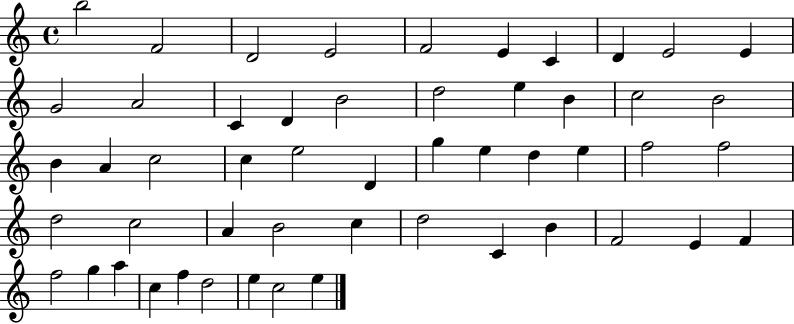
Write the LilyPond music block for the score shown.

{
  \clef treble
  \time 4/4
  \defaultTimeSignature
  \key c \major
  b''2 f'2 | d'2 e'2 | f'2 e'4 c'4 | d'4 e'2 e'4 | \break g'2 a'2 | c'4 d'4 b'2 | d''2 e''4 b'4 | c''2 b'2 | \break b'4 a'4 c''2 | c''4 e''2 d'4 | g''4 e''4 d''4 e''4 | f''2 f''2 | \break d''2 c''2 | a'4 b'2 c''4 | d''2 c'4 b'4 | f'2 e'4 f'4 | \break f''2 g''4 a''4 | c''4 f''4 d''2 | e''4 c''2 e''4 | \bar "|."
}